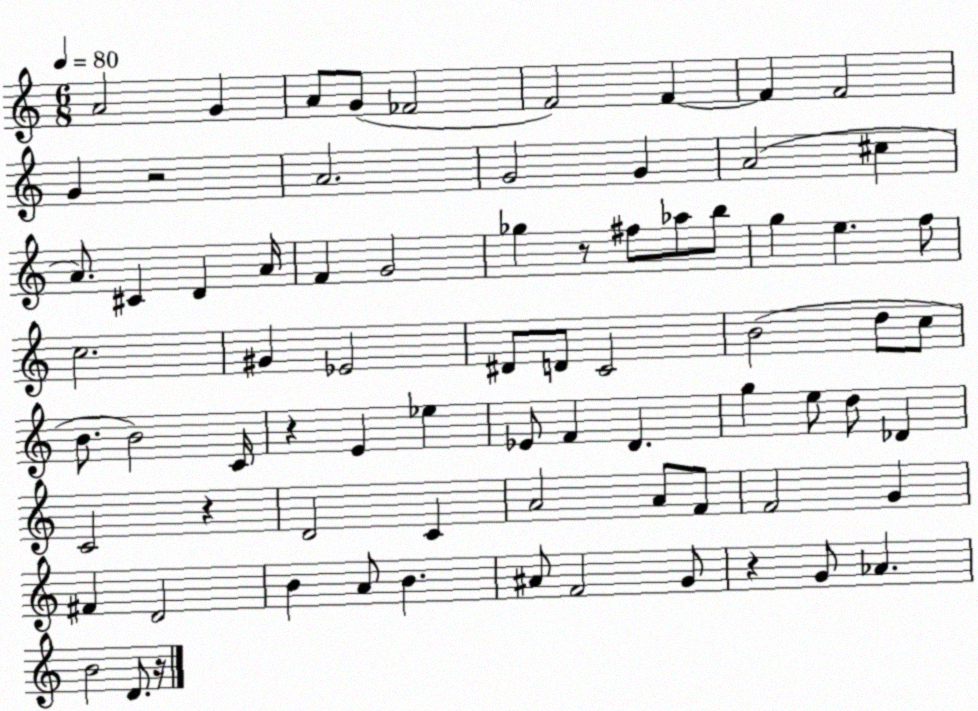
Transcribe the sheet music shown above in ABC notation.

X:1
T:
M:6/8
L:1/8
Q:1/4=80
K:C
A4 G2 | A (G _F4 | F4) F2- | F2 F4 |
G2 z4 | A6 | G4 G2 | (A4 ^c2 |
A3/2) ^C2 D2 A/2 | F2 G4 | _g2 z ^f _a b | g2 e3 f |
c6 | ^G2 _E4 | ^D =D C4 | (B4 d c |
B3/2 B4) C/2 | z2 E2 _e2 | _E F2 D3 | g2 e d _D2 |
C4 z2 | D4 C2 | A4 A F | F4 G2 |
^F2 D4 | B2 A B3 | ^A F4 G | z2 G _A3 |
B4 D3/2 z/2 |]